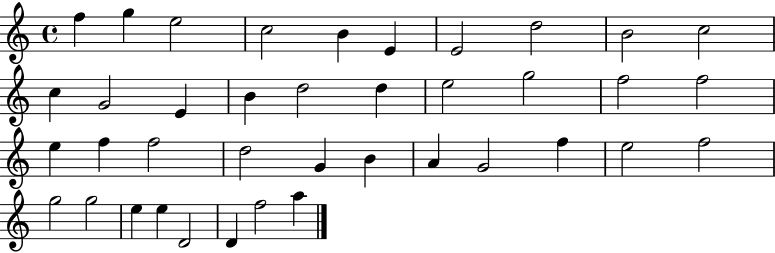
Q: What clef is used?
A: treble